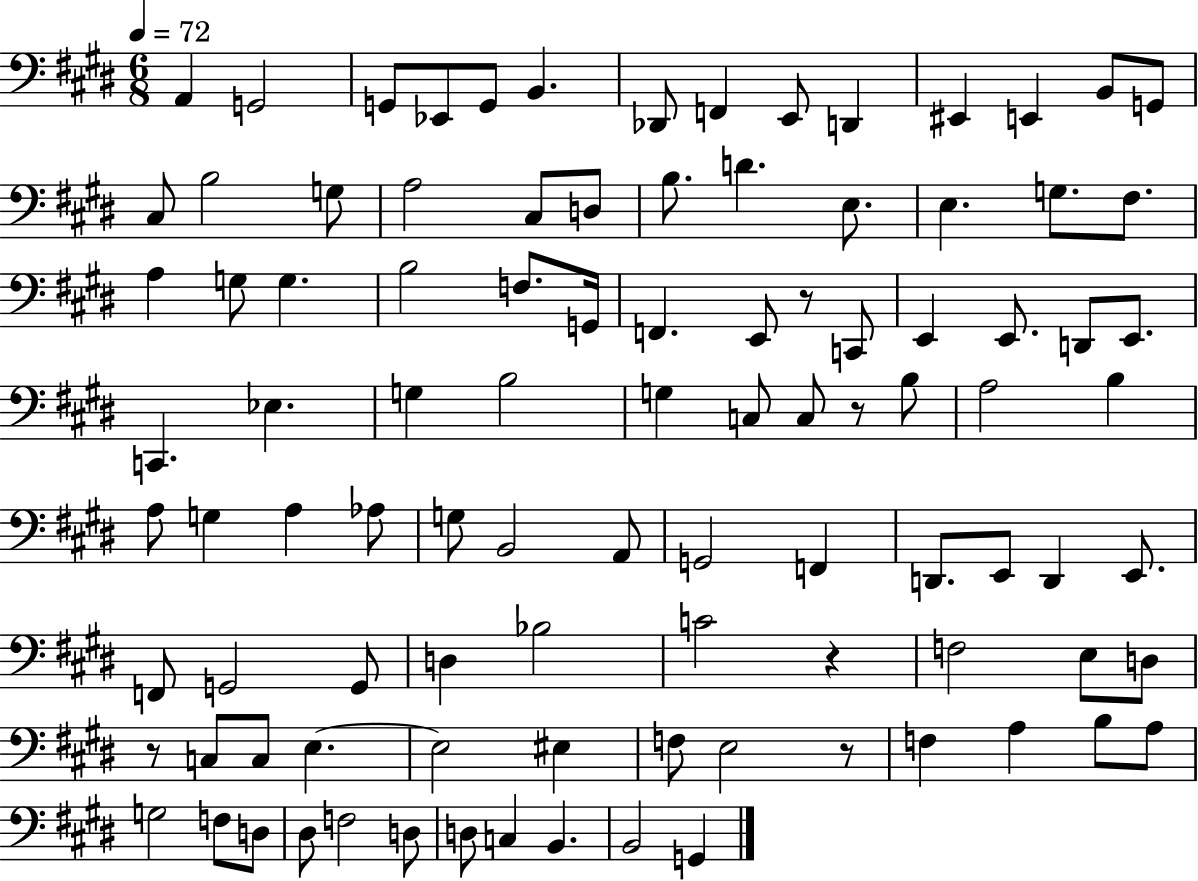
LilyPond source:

{
  \clef bass
  \numericTimeSignature
  \time 6/8
  \key e \major
  \tempo 4 = 72
  a,4 g,2 | g,8 ees,8 g,8 b,4. | des,8 f,4 e,8 d,4 | eis,4 e,4 b,8 g,8 | \break cis8 b2 g8 | a2 cis8 d8 | b8. d'4. e8. | e4. g8. fis8. | \break a4 g8 g4. | b2 f8. g,16 | f,4. e,8 r8 c,8 | e,4 e,8. d,8 e,8. | \break c,4. ees4. | g4 b2 | g4 c8 c8 r8 b8 | a2 b4 | \break a8 g4 a4 aes8 | g8 b,2 a,8 | g,2 f,4 | d,8. e,8 d,4 e,8. | \break f,8 g,2 g,8 | d4 bes2 | c'2 r4 | f2 e8 d8 | \break r8 c8 c8 e4.~ | e2 eis4 | f8 e2 r8 | f4 a4 b8 a8 | \break g2 f8 d8 | dis8 f2 d8 | d8 c4 b,4. | b,2 g,4 | \break \bar "|."
}